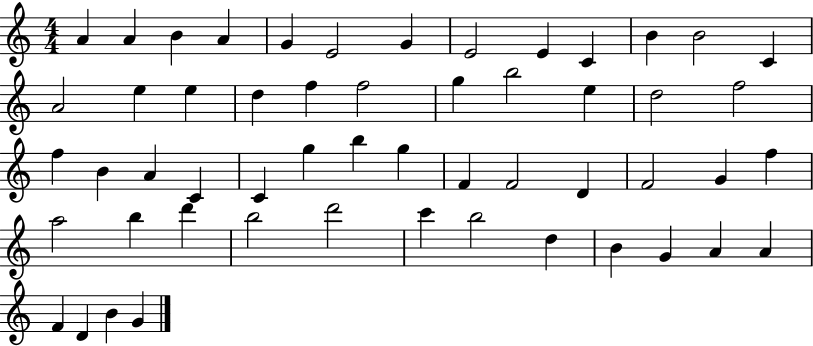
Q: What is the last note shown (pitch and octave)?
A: G4